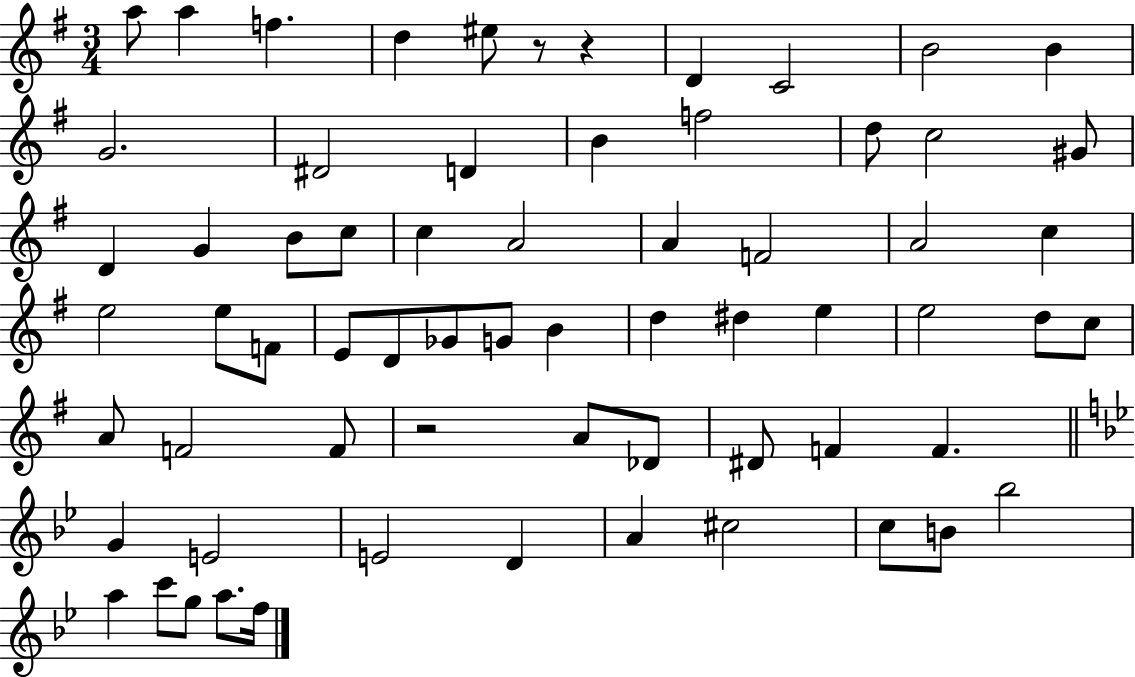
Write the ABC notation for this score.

X:1
T:
M:3/4
L:1/8
K:G
a a2 =f3 | d2 ^e z z2 | D2 C4 | B4 B2 |
G6 | ^D4 =D2 | B2 =f4 | d c4 ^G |
D2 G2 B c | c2 A4 | A2 =F4 | A4 c2 |
e4 e =F | E D _G =G B2 | d2 ^d2 e2 | e4 d c |
A =F4 =F | z4 A _D | ^D =F2 =F3 ||
K:Gm
G2 =E4 | =E4 D2 | A2 ^c4 | c =B _b4 |
a2 c' g a3/2 f/2 |]